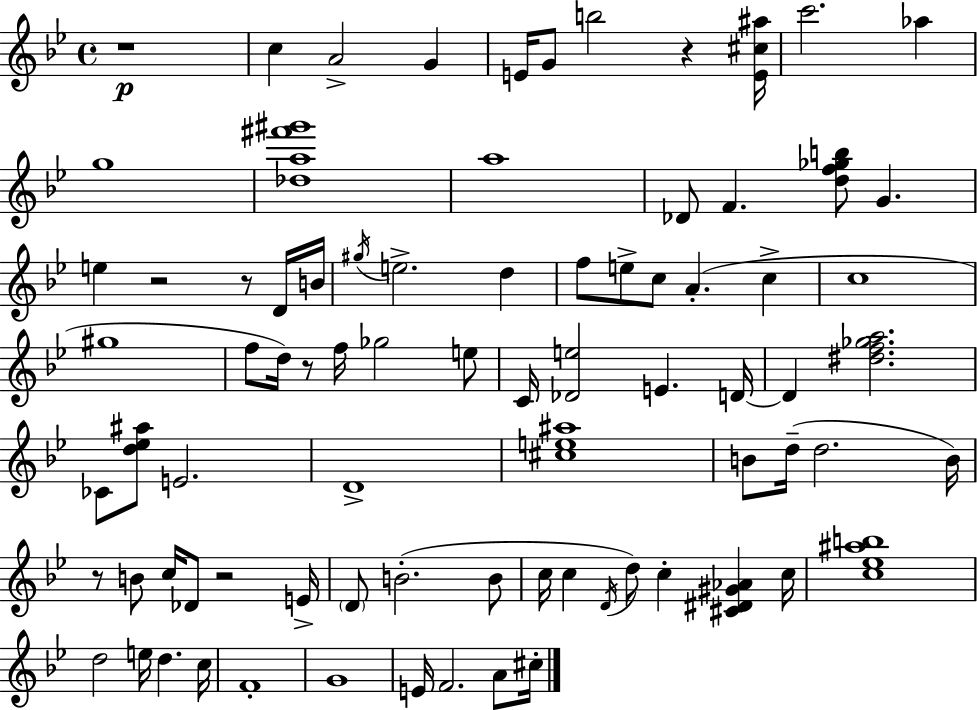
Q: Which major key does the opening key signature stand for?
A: Bb major